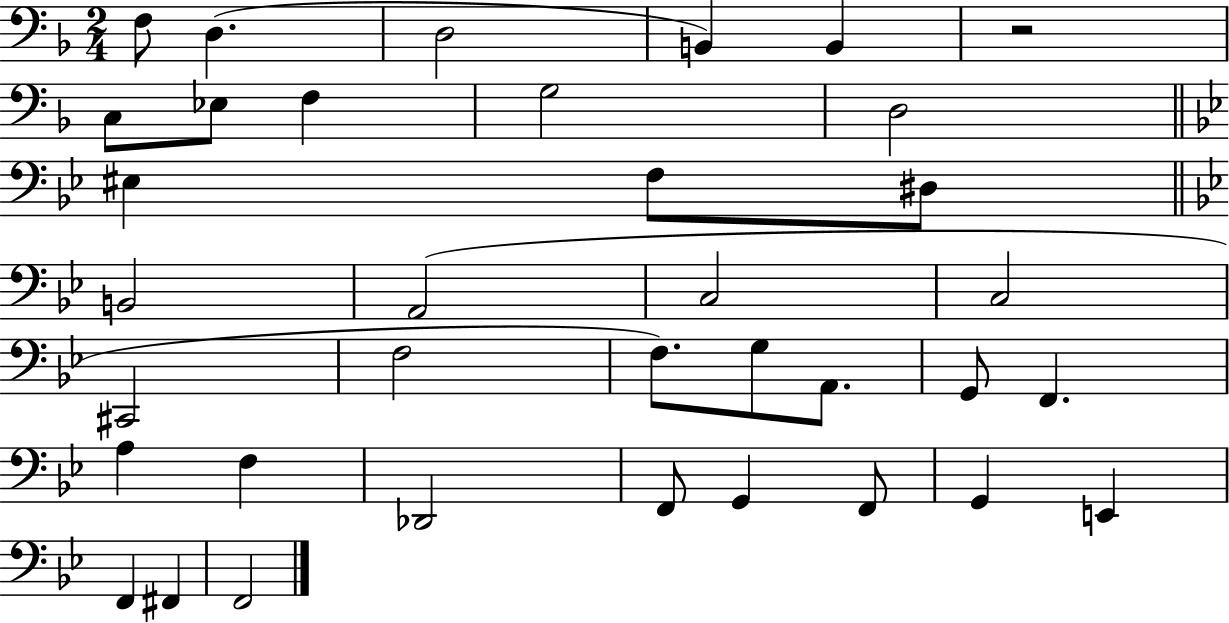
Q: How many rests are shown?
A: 1